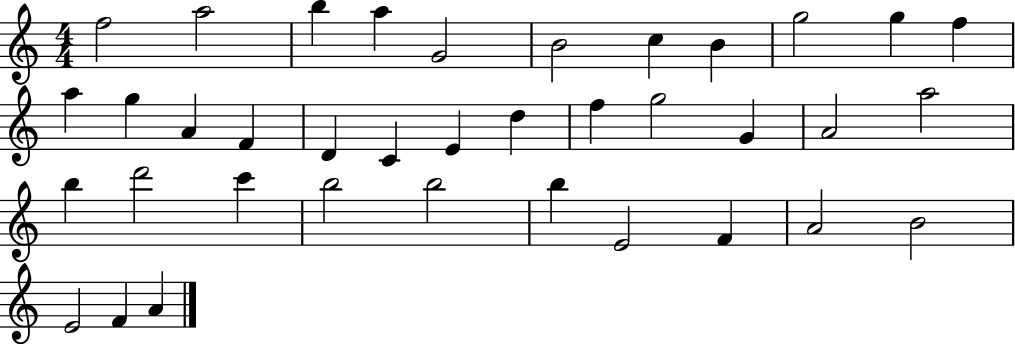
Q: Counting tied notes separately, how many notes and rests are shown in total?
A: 37